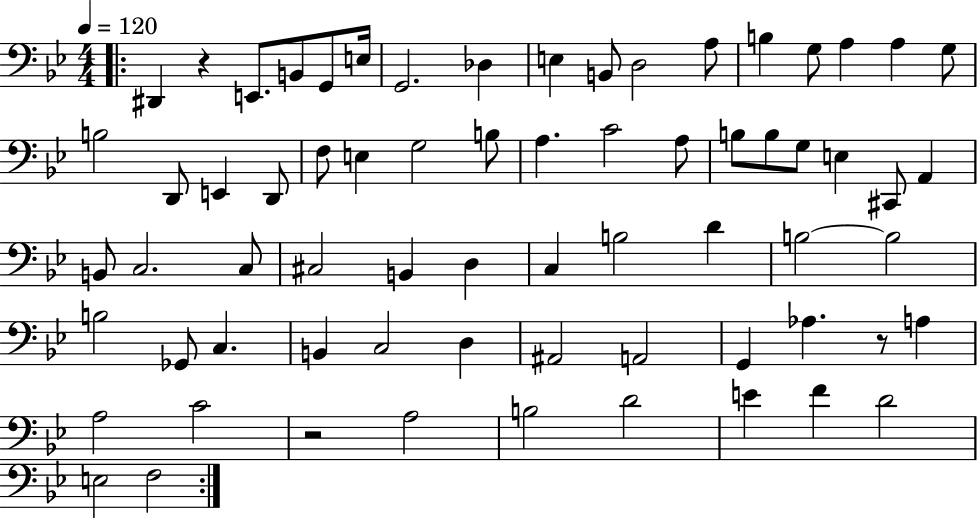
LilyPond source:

{
  \clef bass
  \numericTimeSignature
  \time 4/4
  \key bes \major
  \tempo 4 = 120
  \repeat volta 2 { \bar ".|:" dis,4 r4 e,8. b,8 g,8 e16 | g,2. des4 | e4 b,8 d2 a8 | b4 g8 a4 a4 g8 | \break b2 d,8 e,4 d,8 | f8 e4 g2 b8 | a4. c'2 a8 | b8 b8 g8 e4 cis,8 a,4 | \break b,8 c2. c8 | cis2 b,4 d4 | c4 b2 d'4 | b2~ b2 | \break b2 ges,8 c4. | b,4 c2 d4 | ais,2 a,2 | g,4 aes4. r8 a4 | \break a2 c'2 | r2 a2 | b2 d'2 | e'4 f'4 d'2 | \break e2 f2 | }
}